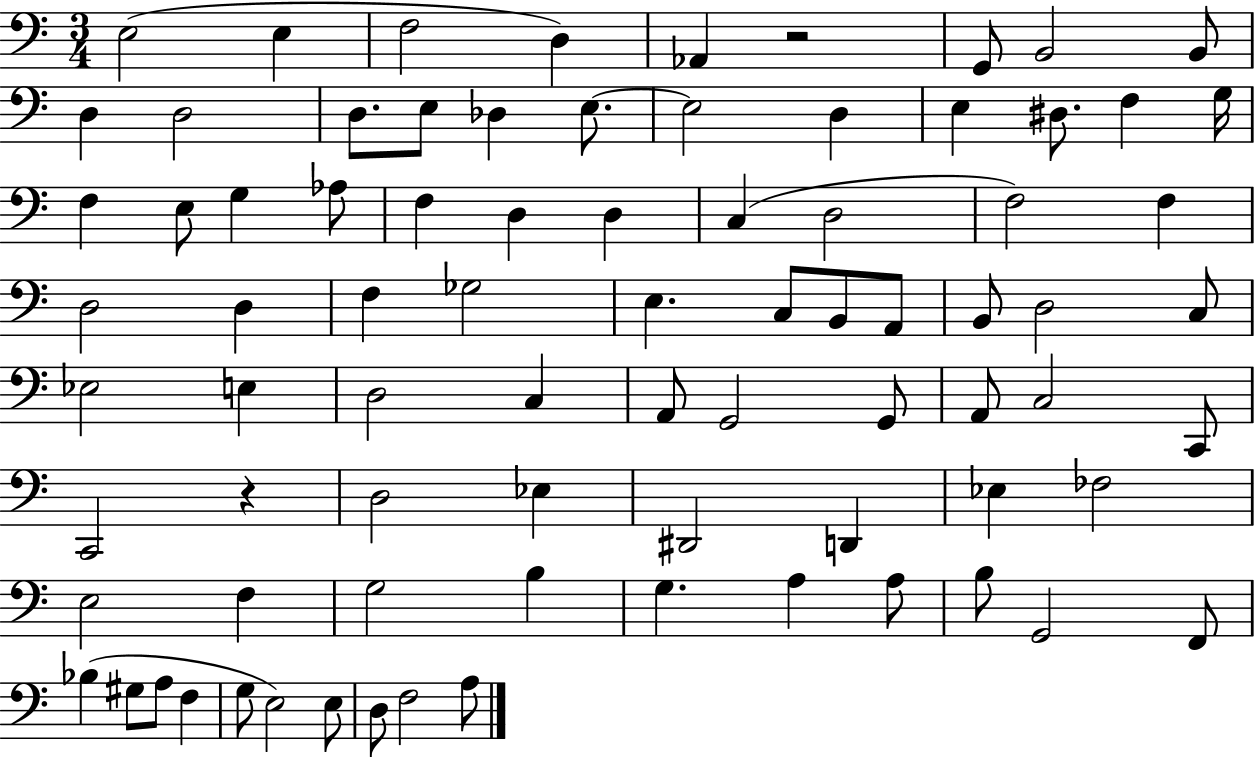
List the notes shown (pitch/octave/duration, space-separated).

E3/h E3/q F3/h D3/q Ab2/q R/h G2/e B2/h B2/e D3/q D3/h D3/e. E3/e Db3/q E3/e. E3/h D3/q E3/q D#3/e. F3/q G3/s F3/q E3/e G3/q Ab3/e F3/q D3/q D3/q C3/q D3/h F3/h F3/q D3/h D3/q F3/q Gb3/h E3/q. C3/e B2/e A2/e B2/e D3/h C3/e Eb3/h E3/q D3/h C3/q A2/e G2/h G2/e A2/e C3/h C2/e C2/h R/q D3/h Eb3/q D#2/h D2/q Eb3/q Fb3/h E3/h F3/q G3/h B3/q G3/q. A3/q A3/e B3/e G2/h F2/e Bb3/q G#3/e A3/e F3/q G3/e E3/h E3/e D3/e F3/h A3/e